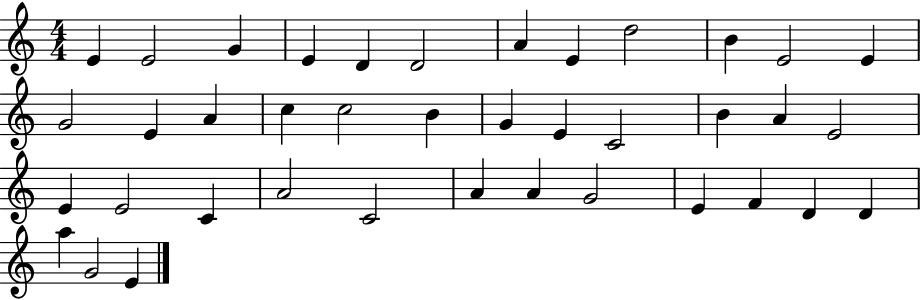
E4/q E4/h G4/q E4/q D4/q D4/h A4/q E4/q D5/h B4/q E4/h E4/q G4/h E4/q A4/q C5/q C5/h B4/q G4/q E4/q C4/h B4/q A4/q E4/h E4/q E4/h C4/q A4/h C4/h A4/q A4/q G4/h E4/q F4/q D4/q D4/q A5/q G4/h E4/q